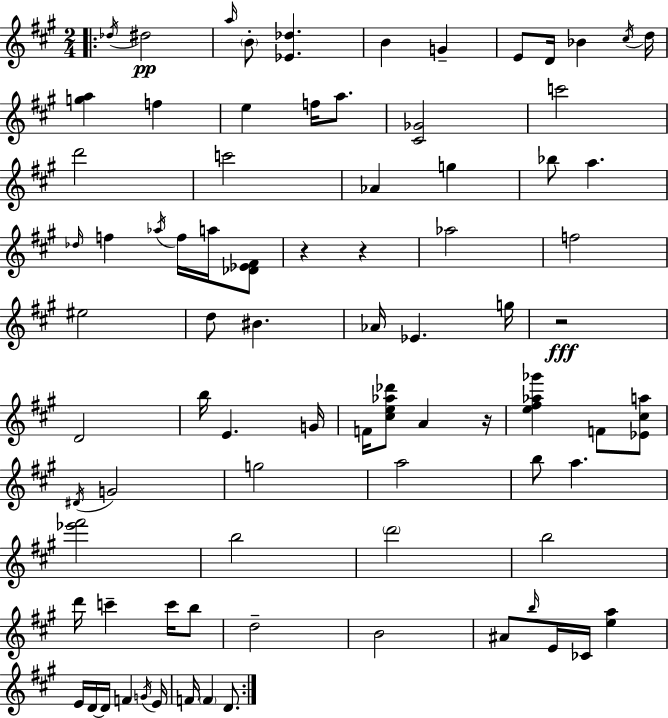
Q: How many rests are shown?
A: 4